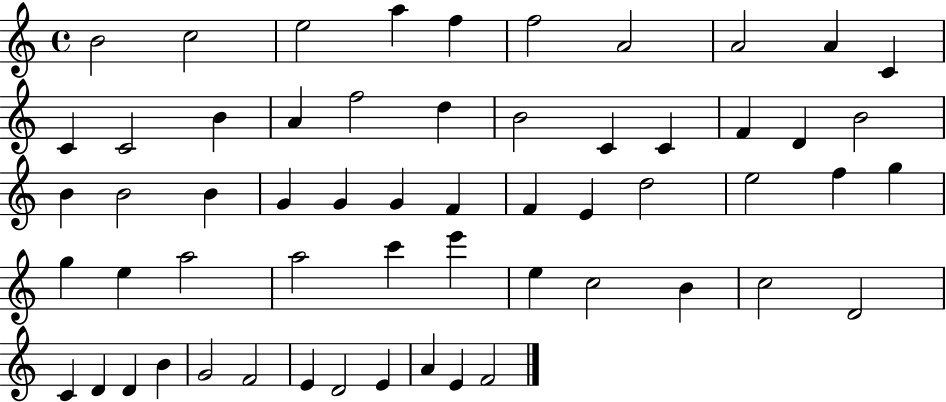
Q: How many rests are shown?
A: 0